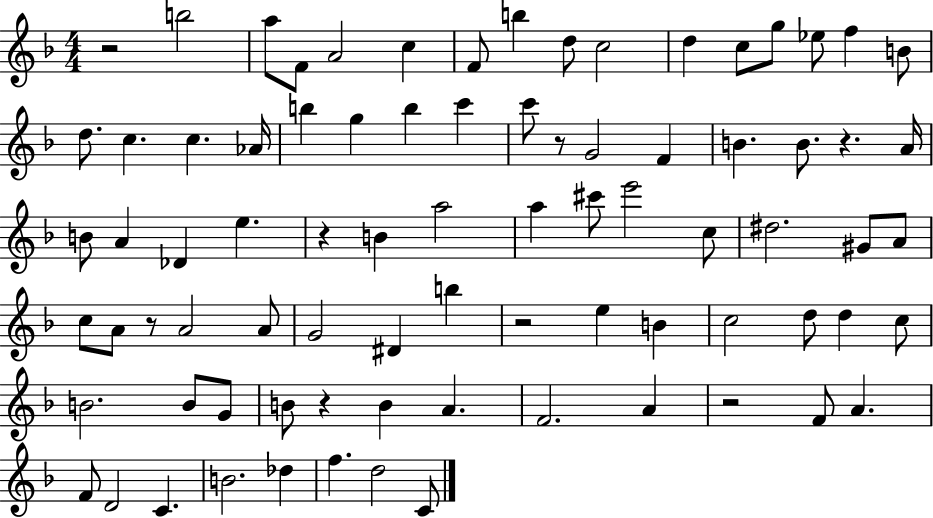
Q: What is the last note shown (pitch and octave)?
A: C4